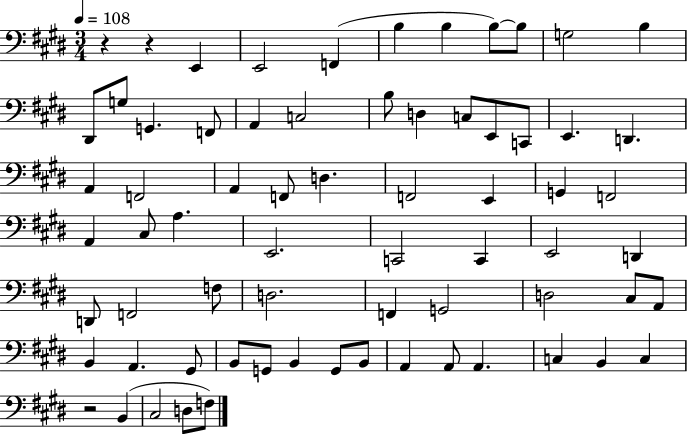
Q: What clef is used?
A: bass